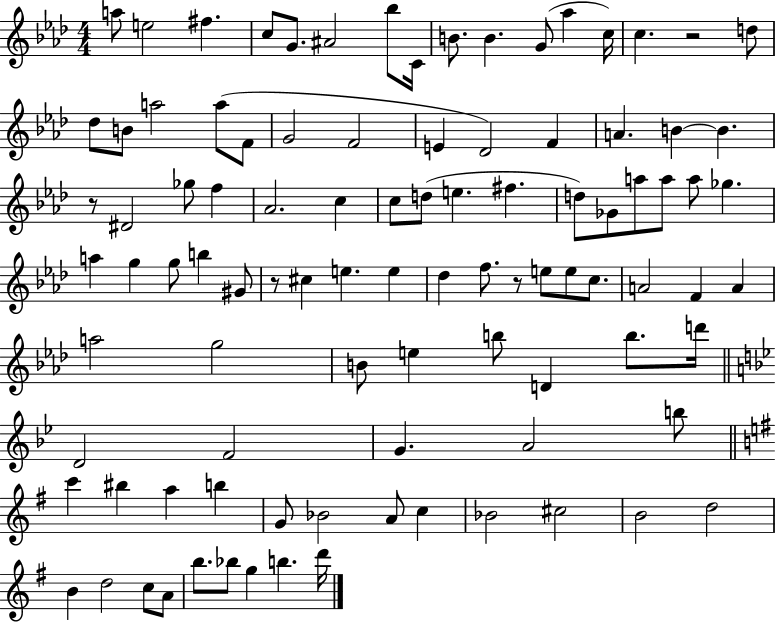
X:1
T:
M:4/4
L:1/8
K:Ab
=a =e4 ^f3 | c G3/2 ^A4 b C/2 | =B3/2 =B3 (G a2 c/2) | c3 z4 =d |
d =B =a4 (=a F | G4 F4 | =E2 D4) F2 | =A3 =B2- =B3 |
z ^D4 _g f2 | A6 c2 | c (=d =e3 ^f3 | =d) _G =a =a =a _g3 |
=a2 g2 g =b2 ^G | z ^c2 =e3 =e2 | d2 f3/2 z =e =e c3/2 | =A4 F2 =A2 |
=a4 g4 | =B =e2 =b =D2 =b3/2 =d'/2 ||
K:Gm
D4 F4 | G3 A4 =b ||
K:G
c'2 ^b2 a2 =b2 | G _B4 A c2 | _B4 ^c4 | B4 d4 |
B2 d4 c A | b3/2 _b g2 =b3 d'/2 |]